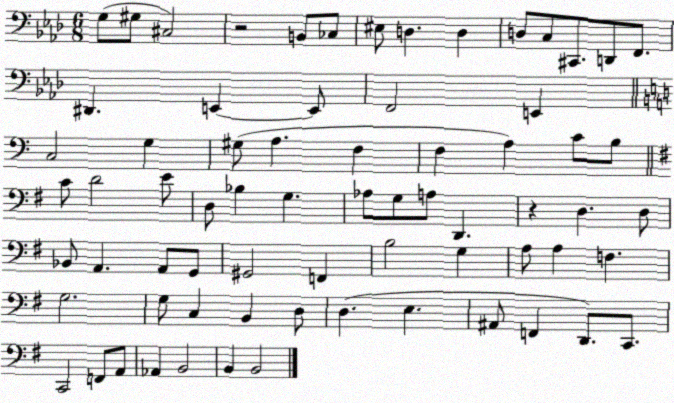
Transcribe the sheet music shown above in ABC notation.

X:1
T:
M:6/8
L:1/8
K:Ab clef=bass
(G, ^G, ^C,4) | z4 =B,, _C, | ^E, =D,3 =D,2 | =D, C, ^C,,3/2 =D,, F,,3/2 |
^D,,3 =E,,2- =E,, | F,,4 =E,,2 ||
K:C clef=bass
C,4 G,2 | (^G, A,3 F,2 | F,2 A,2) C B, ||
K:G clef=bass
C D4 E | D, _B,2 G,3 | _A, G, =A, D,,3 | z2 D,3 D, |
_B,, A,,3 A,, G,, | ^G,,4 =F,,2 | B,4 G,2 | A, A,2 =F,3 |
G,6 | G, C,2 B,,2 D, | (D,3 E,3 | ^A,, =F,,2 D,,3/2) C,,3/2 |
C,,4 =F,, A,, | _A,,2 B,,4 | B,,2 B,,4 |]